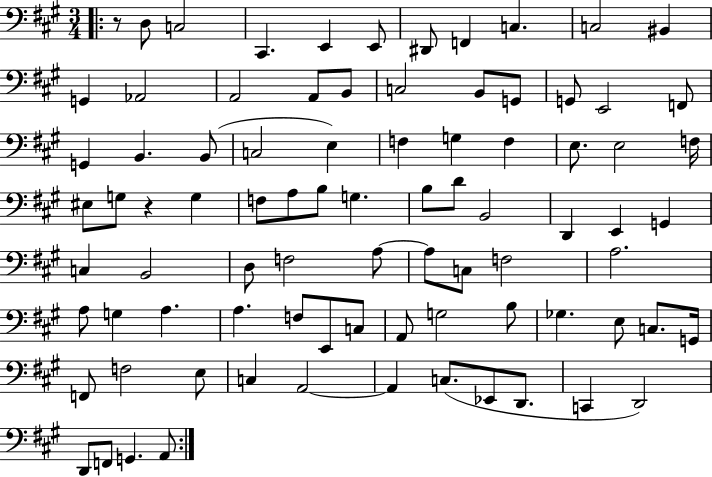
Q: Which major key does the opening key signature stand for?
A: A major